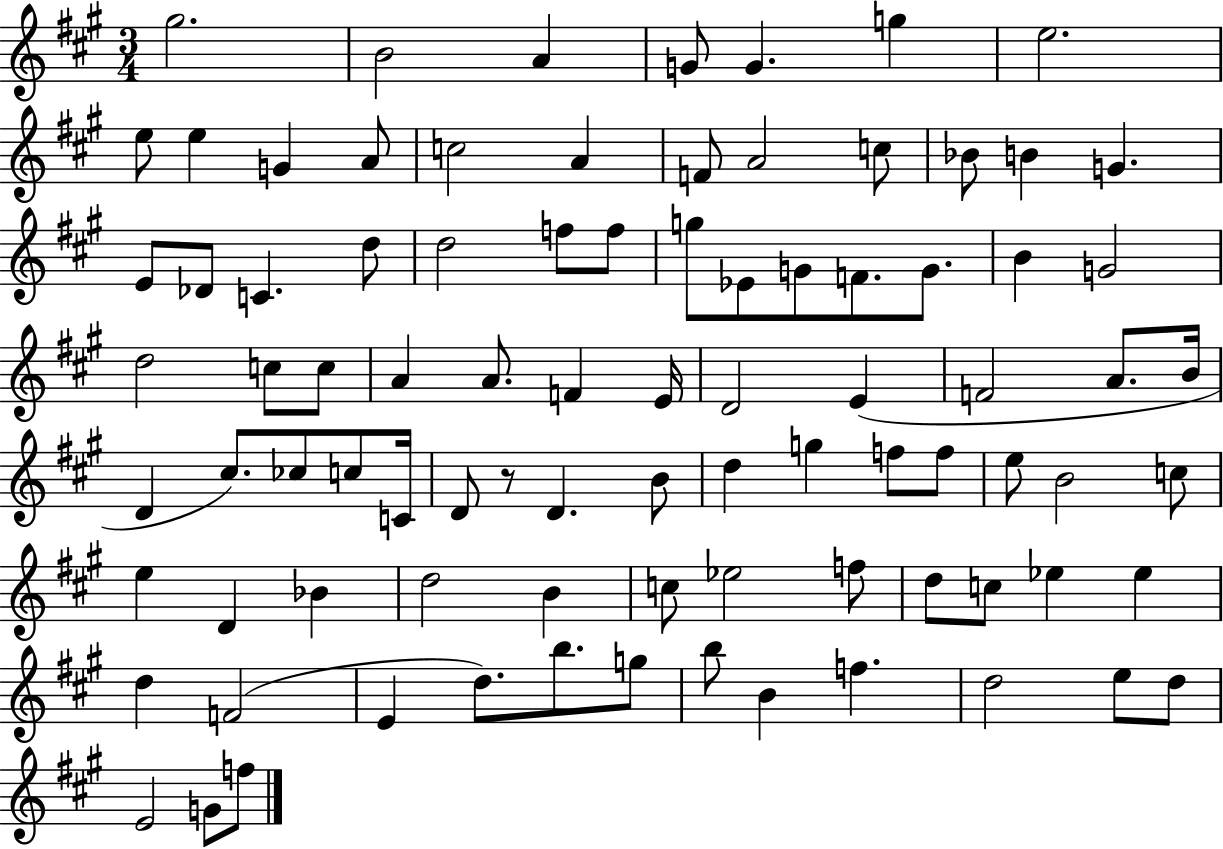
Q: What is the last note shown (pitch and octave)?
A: F5